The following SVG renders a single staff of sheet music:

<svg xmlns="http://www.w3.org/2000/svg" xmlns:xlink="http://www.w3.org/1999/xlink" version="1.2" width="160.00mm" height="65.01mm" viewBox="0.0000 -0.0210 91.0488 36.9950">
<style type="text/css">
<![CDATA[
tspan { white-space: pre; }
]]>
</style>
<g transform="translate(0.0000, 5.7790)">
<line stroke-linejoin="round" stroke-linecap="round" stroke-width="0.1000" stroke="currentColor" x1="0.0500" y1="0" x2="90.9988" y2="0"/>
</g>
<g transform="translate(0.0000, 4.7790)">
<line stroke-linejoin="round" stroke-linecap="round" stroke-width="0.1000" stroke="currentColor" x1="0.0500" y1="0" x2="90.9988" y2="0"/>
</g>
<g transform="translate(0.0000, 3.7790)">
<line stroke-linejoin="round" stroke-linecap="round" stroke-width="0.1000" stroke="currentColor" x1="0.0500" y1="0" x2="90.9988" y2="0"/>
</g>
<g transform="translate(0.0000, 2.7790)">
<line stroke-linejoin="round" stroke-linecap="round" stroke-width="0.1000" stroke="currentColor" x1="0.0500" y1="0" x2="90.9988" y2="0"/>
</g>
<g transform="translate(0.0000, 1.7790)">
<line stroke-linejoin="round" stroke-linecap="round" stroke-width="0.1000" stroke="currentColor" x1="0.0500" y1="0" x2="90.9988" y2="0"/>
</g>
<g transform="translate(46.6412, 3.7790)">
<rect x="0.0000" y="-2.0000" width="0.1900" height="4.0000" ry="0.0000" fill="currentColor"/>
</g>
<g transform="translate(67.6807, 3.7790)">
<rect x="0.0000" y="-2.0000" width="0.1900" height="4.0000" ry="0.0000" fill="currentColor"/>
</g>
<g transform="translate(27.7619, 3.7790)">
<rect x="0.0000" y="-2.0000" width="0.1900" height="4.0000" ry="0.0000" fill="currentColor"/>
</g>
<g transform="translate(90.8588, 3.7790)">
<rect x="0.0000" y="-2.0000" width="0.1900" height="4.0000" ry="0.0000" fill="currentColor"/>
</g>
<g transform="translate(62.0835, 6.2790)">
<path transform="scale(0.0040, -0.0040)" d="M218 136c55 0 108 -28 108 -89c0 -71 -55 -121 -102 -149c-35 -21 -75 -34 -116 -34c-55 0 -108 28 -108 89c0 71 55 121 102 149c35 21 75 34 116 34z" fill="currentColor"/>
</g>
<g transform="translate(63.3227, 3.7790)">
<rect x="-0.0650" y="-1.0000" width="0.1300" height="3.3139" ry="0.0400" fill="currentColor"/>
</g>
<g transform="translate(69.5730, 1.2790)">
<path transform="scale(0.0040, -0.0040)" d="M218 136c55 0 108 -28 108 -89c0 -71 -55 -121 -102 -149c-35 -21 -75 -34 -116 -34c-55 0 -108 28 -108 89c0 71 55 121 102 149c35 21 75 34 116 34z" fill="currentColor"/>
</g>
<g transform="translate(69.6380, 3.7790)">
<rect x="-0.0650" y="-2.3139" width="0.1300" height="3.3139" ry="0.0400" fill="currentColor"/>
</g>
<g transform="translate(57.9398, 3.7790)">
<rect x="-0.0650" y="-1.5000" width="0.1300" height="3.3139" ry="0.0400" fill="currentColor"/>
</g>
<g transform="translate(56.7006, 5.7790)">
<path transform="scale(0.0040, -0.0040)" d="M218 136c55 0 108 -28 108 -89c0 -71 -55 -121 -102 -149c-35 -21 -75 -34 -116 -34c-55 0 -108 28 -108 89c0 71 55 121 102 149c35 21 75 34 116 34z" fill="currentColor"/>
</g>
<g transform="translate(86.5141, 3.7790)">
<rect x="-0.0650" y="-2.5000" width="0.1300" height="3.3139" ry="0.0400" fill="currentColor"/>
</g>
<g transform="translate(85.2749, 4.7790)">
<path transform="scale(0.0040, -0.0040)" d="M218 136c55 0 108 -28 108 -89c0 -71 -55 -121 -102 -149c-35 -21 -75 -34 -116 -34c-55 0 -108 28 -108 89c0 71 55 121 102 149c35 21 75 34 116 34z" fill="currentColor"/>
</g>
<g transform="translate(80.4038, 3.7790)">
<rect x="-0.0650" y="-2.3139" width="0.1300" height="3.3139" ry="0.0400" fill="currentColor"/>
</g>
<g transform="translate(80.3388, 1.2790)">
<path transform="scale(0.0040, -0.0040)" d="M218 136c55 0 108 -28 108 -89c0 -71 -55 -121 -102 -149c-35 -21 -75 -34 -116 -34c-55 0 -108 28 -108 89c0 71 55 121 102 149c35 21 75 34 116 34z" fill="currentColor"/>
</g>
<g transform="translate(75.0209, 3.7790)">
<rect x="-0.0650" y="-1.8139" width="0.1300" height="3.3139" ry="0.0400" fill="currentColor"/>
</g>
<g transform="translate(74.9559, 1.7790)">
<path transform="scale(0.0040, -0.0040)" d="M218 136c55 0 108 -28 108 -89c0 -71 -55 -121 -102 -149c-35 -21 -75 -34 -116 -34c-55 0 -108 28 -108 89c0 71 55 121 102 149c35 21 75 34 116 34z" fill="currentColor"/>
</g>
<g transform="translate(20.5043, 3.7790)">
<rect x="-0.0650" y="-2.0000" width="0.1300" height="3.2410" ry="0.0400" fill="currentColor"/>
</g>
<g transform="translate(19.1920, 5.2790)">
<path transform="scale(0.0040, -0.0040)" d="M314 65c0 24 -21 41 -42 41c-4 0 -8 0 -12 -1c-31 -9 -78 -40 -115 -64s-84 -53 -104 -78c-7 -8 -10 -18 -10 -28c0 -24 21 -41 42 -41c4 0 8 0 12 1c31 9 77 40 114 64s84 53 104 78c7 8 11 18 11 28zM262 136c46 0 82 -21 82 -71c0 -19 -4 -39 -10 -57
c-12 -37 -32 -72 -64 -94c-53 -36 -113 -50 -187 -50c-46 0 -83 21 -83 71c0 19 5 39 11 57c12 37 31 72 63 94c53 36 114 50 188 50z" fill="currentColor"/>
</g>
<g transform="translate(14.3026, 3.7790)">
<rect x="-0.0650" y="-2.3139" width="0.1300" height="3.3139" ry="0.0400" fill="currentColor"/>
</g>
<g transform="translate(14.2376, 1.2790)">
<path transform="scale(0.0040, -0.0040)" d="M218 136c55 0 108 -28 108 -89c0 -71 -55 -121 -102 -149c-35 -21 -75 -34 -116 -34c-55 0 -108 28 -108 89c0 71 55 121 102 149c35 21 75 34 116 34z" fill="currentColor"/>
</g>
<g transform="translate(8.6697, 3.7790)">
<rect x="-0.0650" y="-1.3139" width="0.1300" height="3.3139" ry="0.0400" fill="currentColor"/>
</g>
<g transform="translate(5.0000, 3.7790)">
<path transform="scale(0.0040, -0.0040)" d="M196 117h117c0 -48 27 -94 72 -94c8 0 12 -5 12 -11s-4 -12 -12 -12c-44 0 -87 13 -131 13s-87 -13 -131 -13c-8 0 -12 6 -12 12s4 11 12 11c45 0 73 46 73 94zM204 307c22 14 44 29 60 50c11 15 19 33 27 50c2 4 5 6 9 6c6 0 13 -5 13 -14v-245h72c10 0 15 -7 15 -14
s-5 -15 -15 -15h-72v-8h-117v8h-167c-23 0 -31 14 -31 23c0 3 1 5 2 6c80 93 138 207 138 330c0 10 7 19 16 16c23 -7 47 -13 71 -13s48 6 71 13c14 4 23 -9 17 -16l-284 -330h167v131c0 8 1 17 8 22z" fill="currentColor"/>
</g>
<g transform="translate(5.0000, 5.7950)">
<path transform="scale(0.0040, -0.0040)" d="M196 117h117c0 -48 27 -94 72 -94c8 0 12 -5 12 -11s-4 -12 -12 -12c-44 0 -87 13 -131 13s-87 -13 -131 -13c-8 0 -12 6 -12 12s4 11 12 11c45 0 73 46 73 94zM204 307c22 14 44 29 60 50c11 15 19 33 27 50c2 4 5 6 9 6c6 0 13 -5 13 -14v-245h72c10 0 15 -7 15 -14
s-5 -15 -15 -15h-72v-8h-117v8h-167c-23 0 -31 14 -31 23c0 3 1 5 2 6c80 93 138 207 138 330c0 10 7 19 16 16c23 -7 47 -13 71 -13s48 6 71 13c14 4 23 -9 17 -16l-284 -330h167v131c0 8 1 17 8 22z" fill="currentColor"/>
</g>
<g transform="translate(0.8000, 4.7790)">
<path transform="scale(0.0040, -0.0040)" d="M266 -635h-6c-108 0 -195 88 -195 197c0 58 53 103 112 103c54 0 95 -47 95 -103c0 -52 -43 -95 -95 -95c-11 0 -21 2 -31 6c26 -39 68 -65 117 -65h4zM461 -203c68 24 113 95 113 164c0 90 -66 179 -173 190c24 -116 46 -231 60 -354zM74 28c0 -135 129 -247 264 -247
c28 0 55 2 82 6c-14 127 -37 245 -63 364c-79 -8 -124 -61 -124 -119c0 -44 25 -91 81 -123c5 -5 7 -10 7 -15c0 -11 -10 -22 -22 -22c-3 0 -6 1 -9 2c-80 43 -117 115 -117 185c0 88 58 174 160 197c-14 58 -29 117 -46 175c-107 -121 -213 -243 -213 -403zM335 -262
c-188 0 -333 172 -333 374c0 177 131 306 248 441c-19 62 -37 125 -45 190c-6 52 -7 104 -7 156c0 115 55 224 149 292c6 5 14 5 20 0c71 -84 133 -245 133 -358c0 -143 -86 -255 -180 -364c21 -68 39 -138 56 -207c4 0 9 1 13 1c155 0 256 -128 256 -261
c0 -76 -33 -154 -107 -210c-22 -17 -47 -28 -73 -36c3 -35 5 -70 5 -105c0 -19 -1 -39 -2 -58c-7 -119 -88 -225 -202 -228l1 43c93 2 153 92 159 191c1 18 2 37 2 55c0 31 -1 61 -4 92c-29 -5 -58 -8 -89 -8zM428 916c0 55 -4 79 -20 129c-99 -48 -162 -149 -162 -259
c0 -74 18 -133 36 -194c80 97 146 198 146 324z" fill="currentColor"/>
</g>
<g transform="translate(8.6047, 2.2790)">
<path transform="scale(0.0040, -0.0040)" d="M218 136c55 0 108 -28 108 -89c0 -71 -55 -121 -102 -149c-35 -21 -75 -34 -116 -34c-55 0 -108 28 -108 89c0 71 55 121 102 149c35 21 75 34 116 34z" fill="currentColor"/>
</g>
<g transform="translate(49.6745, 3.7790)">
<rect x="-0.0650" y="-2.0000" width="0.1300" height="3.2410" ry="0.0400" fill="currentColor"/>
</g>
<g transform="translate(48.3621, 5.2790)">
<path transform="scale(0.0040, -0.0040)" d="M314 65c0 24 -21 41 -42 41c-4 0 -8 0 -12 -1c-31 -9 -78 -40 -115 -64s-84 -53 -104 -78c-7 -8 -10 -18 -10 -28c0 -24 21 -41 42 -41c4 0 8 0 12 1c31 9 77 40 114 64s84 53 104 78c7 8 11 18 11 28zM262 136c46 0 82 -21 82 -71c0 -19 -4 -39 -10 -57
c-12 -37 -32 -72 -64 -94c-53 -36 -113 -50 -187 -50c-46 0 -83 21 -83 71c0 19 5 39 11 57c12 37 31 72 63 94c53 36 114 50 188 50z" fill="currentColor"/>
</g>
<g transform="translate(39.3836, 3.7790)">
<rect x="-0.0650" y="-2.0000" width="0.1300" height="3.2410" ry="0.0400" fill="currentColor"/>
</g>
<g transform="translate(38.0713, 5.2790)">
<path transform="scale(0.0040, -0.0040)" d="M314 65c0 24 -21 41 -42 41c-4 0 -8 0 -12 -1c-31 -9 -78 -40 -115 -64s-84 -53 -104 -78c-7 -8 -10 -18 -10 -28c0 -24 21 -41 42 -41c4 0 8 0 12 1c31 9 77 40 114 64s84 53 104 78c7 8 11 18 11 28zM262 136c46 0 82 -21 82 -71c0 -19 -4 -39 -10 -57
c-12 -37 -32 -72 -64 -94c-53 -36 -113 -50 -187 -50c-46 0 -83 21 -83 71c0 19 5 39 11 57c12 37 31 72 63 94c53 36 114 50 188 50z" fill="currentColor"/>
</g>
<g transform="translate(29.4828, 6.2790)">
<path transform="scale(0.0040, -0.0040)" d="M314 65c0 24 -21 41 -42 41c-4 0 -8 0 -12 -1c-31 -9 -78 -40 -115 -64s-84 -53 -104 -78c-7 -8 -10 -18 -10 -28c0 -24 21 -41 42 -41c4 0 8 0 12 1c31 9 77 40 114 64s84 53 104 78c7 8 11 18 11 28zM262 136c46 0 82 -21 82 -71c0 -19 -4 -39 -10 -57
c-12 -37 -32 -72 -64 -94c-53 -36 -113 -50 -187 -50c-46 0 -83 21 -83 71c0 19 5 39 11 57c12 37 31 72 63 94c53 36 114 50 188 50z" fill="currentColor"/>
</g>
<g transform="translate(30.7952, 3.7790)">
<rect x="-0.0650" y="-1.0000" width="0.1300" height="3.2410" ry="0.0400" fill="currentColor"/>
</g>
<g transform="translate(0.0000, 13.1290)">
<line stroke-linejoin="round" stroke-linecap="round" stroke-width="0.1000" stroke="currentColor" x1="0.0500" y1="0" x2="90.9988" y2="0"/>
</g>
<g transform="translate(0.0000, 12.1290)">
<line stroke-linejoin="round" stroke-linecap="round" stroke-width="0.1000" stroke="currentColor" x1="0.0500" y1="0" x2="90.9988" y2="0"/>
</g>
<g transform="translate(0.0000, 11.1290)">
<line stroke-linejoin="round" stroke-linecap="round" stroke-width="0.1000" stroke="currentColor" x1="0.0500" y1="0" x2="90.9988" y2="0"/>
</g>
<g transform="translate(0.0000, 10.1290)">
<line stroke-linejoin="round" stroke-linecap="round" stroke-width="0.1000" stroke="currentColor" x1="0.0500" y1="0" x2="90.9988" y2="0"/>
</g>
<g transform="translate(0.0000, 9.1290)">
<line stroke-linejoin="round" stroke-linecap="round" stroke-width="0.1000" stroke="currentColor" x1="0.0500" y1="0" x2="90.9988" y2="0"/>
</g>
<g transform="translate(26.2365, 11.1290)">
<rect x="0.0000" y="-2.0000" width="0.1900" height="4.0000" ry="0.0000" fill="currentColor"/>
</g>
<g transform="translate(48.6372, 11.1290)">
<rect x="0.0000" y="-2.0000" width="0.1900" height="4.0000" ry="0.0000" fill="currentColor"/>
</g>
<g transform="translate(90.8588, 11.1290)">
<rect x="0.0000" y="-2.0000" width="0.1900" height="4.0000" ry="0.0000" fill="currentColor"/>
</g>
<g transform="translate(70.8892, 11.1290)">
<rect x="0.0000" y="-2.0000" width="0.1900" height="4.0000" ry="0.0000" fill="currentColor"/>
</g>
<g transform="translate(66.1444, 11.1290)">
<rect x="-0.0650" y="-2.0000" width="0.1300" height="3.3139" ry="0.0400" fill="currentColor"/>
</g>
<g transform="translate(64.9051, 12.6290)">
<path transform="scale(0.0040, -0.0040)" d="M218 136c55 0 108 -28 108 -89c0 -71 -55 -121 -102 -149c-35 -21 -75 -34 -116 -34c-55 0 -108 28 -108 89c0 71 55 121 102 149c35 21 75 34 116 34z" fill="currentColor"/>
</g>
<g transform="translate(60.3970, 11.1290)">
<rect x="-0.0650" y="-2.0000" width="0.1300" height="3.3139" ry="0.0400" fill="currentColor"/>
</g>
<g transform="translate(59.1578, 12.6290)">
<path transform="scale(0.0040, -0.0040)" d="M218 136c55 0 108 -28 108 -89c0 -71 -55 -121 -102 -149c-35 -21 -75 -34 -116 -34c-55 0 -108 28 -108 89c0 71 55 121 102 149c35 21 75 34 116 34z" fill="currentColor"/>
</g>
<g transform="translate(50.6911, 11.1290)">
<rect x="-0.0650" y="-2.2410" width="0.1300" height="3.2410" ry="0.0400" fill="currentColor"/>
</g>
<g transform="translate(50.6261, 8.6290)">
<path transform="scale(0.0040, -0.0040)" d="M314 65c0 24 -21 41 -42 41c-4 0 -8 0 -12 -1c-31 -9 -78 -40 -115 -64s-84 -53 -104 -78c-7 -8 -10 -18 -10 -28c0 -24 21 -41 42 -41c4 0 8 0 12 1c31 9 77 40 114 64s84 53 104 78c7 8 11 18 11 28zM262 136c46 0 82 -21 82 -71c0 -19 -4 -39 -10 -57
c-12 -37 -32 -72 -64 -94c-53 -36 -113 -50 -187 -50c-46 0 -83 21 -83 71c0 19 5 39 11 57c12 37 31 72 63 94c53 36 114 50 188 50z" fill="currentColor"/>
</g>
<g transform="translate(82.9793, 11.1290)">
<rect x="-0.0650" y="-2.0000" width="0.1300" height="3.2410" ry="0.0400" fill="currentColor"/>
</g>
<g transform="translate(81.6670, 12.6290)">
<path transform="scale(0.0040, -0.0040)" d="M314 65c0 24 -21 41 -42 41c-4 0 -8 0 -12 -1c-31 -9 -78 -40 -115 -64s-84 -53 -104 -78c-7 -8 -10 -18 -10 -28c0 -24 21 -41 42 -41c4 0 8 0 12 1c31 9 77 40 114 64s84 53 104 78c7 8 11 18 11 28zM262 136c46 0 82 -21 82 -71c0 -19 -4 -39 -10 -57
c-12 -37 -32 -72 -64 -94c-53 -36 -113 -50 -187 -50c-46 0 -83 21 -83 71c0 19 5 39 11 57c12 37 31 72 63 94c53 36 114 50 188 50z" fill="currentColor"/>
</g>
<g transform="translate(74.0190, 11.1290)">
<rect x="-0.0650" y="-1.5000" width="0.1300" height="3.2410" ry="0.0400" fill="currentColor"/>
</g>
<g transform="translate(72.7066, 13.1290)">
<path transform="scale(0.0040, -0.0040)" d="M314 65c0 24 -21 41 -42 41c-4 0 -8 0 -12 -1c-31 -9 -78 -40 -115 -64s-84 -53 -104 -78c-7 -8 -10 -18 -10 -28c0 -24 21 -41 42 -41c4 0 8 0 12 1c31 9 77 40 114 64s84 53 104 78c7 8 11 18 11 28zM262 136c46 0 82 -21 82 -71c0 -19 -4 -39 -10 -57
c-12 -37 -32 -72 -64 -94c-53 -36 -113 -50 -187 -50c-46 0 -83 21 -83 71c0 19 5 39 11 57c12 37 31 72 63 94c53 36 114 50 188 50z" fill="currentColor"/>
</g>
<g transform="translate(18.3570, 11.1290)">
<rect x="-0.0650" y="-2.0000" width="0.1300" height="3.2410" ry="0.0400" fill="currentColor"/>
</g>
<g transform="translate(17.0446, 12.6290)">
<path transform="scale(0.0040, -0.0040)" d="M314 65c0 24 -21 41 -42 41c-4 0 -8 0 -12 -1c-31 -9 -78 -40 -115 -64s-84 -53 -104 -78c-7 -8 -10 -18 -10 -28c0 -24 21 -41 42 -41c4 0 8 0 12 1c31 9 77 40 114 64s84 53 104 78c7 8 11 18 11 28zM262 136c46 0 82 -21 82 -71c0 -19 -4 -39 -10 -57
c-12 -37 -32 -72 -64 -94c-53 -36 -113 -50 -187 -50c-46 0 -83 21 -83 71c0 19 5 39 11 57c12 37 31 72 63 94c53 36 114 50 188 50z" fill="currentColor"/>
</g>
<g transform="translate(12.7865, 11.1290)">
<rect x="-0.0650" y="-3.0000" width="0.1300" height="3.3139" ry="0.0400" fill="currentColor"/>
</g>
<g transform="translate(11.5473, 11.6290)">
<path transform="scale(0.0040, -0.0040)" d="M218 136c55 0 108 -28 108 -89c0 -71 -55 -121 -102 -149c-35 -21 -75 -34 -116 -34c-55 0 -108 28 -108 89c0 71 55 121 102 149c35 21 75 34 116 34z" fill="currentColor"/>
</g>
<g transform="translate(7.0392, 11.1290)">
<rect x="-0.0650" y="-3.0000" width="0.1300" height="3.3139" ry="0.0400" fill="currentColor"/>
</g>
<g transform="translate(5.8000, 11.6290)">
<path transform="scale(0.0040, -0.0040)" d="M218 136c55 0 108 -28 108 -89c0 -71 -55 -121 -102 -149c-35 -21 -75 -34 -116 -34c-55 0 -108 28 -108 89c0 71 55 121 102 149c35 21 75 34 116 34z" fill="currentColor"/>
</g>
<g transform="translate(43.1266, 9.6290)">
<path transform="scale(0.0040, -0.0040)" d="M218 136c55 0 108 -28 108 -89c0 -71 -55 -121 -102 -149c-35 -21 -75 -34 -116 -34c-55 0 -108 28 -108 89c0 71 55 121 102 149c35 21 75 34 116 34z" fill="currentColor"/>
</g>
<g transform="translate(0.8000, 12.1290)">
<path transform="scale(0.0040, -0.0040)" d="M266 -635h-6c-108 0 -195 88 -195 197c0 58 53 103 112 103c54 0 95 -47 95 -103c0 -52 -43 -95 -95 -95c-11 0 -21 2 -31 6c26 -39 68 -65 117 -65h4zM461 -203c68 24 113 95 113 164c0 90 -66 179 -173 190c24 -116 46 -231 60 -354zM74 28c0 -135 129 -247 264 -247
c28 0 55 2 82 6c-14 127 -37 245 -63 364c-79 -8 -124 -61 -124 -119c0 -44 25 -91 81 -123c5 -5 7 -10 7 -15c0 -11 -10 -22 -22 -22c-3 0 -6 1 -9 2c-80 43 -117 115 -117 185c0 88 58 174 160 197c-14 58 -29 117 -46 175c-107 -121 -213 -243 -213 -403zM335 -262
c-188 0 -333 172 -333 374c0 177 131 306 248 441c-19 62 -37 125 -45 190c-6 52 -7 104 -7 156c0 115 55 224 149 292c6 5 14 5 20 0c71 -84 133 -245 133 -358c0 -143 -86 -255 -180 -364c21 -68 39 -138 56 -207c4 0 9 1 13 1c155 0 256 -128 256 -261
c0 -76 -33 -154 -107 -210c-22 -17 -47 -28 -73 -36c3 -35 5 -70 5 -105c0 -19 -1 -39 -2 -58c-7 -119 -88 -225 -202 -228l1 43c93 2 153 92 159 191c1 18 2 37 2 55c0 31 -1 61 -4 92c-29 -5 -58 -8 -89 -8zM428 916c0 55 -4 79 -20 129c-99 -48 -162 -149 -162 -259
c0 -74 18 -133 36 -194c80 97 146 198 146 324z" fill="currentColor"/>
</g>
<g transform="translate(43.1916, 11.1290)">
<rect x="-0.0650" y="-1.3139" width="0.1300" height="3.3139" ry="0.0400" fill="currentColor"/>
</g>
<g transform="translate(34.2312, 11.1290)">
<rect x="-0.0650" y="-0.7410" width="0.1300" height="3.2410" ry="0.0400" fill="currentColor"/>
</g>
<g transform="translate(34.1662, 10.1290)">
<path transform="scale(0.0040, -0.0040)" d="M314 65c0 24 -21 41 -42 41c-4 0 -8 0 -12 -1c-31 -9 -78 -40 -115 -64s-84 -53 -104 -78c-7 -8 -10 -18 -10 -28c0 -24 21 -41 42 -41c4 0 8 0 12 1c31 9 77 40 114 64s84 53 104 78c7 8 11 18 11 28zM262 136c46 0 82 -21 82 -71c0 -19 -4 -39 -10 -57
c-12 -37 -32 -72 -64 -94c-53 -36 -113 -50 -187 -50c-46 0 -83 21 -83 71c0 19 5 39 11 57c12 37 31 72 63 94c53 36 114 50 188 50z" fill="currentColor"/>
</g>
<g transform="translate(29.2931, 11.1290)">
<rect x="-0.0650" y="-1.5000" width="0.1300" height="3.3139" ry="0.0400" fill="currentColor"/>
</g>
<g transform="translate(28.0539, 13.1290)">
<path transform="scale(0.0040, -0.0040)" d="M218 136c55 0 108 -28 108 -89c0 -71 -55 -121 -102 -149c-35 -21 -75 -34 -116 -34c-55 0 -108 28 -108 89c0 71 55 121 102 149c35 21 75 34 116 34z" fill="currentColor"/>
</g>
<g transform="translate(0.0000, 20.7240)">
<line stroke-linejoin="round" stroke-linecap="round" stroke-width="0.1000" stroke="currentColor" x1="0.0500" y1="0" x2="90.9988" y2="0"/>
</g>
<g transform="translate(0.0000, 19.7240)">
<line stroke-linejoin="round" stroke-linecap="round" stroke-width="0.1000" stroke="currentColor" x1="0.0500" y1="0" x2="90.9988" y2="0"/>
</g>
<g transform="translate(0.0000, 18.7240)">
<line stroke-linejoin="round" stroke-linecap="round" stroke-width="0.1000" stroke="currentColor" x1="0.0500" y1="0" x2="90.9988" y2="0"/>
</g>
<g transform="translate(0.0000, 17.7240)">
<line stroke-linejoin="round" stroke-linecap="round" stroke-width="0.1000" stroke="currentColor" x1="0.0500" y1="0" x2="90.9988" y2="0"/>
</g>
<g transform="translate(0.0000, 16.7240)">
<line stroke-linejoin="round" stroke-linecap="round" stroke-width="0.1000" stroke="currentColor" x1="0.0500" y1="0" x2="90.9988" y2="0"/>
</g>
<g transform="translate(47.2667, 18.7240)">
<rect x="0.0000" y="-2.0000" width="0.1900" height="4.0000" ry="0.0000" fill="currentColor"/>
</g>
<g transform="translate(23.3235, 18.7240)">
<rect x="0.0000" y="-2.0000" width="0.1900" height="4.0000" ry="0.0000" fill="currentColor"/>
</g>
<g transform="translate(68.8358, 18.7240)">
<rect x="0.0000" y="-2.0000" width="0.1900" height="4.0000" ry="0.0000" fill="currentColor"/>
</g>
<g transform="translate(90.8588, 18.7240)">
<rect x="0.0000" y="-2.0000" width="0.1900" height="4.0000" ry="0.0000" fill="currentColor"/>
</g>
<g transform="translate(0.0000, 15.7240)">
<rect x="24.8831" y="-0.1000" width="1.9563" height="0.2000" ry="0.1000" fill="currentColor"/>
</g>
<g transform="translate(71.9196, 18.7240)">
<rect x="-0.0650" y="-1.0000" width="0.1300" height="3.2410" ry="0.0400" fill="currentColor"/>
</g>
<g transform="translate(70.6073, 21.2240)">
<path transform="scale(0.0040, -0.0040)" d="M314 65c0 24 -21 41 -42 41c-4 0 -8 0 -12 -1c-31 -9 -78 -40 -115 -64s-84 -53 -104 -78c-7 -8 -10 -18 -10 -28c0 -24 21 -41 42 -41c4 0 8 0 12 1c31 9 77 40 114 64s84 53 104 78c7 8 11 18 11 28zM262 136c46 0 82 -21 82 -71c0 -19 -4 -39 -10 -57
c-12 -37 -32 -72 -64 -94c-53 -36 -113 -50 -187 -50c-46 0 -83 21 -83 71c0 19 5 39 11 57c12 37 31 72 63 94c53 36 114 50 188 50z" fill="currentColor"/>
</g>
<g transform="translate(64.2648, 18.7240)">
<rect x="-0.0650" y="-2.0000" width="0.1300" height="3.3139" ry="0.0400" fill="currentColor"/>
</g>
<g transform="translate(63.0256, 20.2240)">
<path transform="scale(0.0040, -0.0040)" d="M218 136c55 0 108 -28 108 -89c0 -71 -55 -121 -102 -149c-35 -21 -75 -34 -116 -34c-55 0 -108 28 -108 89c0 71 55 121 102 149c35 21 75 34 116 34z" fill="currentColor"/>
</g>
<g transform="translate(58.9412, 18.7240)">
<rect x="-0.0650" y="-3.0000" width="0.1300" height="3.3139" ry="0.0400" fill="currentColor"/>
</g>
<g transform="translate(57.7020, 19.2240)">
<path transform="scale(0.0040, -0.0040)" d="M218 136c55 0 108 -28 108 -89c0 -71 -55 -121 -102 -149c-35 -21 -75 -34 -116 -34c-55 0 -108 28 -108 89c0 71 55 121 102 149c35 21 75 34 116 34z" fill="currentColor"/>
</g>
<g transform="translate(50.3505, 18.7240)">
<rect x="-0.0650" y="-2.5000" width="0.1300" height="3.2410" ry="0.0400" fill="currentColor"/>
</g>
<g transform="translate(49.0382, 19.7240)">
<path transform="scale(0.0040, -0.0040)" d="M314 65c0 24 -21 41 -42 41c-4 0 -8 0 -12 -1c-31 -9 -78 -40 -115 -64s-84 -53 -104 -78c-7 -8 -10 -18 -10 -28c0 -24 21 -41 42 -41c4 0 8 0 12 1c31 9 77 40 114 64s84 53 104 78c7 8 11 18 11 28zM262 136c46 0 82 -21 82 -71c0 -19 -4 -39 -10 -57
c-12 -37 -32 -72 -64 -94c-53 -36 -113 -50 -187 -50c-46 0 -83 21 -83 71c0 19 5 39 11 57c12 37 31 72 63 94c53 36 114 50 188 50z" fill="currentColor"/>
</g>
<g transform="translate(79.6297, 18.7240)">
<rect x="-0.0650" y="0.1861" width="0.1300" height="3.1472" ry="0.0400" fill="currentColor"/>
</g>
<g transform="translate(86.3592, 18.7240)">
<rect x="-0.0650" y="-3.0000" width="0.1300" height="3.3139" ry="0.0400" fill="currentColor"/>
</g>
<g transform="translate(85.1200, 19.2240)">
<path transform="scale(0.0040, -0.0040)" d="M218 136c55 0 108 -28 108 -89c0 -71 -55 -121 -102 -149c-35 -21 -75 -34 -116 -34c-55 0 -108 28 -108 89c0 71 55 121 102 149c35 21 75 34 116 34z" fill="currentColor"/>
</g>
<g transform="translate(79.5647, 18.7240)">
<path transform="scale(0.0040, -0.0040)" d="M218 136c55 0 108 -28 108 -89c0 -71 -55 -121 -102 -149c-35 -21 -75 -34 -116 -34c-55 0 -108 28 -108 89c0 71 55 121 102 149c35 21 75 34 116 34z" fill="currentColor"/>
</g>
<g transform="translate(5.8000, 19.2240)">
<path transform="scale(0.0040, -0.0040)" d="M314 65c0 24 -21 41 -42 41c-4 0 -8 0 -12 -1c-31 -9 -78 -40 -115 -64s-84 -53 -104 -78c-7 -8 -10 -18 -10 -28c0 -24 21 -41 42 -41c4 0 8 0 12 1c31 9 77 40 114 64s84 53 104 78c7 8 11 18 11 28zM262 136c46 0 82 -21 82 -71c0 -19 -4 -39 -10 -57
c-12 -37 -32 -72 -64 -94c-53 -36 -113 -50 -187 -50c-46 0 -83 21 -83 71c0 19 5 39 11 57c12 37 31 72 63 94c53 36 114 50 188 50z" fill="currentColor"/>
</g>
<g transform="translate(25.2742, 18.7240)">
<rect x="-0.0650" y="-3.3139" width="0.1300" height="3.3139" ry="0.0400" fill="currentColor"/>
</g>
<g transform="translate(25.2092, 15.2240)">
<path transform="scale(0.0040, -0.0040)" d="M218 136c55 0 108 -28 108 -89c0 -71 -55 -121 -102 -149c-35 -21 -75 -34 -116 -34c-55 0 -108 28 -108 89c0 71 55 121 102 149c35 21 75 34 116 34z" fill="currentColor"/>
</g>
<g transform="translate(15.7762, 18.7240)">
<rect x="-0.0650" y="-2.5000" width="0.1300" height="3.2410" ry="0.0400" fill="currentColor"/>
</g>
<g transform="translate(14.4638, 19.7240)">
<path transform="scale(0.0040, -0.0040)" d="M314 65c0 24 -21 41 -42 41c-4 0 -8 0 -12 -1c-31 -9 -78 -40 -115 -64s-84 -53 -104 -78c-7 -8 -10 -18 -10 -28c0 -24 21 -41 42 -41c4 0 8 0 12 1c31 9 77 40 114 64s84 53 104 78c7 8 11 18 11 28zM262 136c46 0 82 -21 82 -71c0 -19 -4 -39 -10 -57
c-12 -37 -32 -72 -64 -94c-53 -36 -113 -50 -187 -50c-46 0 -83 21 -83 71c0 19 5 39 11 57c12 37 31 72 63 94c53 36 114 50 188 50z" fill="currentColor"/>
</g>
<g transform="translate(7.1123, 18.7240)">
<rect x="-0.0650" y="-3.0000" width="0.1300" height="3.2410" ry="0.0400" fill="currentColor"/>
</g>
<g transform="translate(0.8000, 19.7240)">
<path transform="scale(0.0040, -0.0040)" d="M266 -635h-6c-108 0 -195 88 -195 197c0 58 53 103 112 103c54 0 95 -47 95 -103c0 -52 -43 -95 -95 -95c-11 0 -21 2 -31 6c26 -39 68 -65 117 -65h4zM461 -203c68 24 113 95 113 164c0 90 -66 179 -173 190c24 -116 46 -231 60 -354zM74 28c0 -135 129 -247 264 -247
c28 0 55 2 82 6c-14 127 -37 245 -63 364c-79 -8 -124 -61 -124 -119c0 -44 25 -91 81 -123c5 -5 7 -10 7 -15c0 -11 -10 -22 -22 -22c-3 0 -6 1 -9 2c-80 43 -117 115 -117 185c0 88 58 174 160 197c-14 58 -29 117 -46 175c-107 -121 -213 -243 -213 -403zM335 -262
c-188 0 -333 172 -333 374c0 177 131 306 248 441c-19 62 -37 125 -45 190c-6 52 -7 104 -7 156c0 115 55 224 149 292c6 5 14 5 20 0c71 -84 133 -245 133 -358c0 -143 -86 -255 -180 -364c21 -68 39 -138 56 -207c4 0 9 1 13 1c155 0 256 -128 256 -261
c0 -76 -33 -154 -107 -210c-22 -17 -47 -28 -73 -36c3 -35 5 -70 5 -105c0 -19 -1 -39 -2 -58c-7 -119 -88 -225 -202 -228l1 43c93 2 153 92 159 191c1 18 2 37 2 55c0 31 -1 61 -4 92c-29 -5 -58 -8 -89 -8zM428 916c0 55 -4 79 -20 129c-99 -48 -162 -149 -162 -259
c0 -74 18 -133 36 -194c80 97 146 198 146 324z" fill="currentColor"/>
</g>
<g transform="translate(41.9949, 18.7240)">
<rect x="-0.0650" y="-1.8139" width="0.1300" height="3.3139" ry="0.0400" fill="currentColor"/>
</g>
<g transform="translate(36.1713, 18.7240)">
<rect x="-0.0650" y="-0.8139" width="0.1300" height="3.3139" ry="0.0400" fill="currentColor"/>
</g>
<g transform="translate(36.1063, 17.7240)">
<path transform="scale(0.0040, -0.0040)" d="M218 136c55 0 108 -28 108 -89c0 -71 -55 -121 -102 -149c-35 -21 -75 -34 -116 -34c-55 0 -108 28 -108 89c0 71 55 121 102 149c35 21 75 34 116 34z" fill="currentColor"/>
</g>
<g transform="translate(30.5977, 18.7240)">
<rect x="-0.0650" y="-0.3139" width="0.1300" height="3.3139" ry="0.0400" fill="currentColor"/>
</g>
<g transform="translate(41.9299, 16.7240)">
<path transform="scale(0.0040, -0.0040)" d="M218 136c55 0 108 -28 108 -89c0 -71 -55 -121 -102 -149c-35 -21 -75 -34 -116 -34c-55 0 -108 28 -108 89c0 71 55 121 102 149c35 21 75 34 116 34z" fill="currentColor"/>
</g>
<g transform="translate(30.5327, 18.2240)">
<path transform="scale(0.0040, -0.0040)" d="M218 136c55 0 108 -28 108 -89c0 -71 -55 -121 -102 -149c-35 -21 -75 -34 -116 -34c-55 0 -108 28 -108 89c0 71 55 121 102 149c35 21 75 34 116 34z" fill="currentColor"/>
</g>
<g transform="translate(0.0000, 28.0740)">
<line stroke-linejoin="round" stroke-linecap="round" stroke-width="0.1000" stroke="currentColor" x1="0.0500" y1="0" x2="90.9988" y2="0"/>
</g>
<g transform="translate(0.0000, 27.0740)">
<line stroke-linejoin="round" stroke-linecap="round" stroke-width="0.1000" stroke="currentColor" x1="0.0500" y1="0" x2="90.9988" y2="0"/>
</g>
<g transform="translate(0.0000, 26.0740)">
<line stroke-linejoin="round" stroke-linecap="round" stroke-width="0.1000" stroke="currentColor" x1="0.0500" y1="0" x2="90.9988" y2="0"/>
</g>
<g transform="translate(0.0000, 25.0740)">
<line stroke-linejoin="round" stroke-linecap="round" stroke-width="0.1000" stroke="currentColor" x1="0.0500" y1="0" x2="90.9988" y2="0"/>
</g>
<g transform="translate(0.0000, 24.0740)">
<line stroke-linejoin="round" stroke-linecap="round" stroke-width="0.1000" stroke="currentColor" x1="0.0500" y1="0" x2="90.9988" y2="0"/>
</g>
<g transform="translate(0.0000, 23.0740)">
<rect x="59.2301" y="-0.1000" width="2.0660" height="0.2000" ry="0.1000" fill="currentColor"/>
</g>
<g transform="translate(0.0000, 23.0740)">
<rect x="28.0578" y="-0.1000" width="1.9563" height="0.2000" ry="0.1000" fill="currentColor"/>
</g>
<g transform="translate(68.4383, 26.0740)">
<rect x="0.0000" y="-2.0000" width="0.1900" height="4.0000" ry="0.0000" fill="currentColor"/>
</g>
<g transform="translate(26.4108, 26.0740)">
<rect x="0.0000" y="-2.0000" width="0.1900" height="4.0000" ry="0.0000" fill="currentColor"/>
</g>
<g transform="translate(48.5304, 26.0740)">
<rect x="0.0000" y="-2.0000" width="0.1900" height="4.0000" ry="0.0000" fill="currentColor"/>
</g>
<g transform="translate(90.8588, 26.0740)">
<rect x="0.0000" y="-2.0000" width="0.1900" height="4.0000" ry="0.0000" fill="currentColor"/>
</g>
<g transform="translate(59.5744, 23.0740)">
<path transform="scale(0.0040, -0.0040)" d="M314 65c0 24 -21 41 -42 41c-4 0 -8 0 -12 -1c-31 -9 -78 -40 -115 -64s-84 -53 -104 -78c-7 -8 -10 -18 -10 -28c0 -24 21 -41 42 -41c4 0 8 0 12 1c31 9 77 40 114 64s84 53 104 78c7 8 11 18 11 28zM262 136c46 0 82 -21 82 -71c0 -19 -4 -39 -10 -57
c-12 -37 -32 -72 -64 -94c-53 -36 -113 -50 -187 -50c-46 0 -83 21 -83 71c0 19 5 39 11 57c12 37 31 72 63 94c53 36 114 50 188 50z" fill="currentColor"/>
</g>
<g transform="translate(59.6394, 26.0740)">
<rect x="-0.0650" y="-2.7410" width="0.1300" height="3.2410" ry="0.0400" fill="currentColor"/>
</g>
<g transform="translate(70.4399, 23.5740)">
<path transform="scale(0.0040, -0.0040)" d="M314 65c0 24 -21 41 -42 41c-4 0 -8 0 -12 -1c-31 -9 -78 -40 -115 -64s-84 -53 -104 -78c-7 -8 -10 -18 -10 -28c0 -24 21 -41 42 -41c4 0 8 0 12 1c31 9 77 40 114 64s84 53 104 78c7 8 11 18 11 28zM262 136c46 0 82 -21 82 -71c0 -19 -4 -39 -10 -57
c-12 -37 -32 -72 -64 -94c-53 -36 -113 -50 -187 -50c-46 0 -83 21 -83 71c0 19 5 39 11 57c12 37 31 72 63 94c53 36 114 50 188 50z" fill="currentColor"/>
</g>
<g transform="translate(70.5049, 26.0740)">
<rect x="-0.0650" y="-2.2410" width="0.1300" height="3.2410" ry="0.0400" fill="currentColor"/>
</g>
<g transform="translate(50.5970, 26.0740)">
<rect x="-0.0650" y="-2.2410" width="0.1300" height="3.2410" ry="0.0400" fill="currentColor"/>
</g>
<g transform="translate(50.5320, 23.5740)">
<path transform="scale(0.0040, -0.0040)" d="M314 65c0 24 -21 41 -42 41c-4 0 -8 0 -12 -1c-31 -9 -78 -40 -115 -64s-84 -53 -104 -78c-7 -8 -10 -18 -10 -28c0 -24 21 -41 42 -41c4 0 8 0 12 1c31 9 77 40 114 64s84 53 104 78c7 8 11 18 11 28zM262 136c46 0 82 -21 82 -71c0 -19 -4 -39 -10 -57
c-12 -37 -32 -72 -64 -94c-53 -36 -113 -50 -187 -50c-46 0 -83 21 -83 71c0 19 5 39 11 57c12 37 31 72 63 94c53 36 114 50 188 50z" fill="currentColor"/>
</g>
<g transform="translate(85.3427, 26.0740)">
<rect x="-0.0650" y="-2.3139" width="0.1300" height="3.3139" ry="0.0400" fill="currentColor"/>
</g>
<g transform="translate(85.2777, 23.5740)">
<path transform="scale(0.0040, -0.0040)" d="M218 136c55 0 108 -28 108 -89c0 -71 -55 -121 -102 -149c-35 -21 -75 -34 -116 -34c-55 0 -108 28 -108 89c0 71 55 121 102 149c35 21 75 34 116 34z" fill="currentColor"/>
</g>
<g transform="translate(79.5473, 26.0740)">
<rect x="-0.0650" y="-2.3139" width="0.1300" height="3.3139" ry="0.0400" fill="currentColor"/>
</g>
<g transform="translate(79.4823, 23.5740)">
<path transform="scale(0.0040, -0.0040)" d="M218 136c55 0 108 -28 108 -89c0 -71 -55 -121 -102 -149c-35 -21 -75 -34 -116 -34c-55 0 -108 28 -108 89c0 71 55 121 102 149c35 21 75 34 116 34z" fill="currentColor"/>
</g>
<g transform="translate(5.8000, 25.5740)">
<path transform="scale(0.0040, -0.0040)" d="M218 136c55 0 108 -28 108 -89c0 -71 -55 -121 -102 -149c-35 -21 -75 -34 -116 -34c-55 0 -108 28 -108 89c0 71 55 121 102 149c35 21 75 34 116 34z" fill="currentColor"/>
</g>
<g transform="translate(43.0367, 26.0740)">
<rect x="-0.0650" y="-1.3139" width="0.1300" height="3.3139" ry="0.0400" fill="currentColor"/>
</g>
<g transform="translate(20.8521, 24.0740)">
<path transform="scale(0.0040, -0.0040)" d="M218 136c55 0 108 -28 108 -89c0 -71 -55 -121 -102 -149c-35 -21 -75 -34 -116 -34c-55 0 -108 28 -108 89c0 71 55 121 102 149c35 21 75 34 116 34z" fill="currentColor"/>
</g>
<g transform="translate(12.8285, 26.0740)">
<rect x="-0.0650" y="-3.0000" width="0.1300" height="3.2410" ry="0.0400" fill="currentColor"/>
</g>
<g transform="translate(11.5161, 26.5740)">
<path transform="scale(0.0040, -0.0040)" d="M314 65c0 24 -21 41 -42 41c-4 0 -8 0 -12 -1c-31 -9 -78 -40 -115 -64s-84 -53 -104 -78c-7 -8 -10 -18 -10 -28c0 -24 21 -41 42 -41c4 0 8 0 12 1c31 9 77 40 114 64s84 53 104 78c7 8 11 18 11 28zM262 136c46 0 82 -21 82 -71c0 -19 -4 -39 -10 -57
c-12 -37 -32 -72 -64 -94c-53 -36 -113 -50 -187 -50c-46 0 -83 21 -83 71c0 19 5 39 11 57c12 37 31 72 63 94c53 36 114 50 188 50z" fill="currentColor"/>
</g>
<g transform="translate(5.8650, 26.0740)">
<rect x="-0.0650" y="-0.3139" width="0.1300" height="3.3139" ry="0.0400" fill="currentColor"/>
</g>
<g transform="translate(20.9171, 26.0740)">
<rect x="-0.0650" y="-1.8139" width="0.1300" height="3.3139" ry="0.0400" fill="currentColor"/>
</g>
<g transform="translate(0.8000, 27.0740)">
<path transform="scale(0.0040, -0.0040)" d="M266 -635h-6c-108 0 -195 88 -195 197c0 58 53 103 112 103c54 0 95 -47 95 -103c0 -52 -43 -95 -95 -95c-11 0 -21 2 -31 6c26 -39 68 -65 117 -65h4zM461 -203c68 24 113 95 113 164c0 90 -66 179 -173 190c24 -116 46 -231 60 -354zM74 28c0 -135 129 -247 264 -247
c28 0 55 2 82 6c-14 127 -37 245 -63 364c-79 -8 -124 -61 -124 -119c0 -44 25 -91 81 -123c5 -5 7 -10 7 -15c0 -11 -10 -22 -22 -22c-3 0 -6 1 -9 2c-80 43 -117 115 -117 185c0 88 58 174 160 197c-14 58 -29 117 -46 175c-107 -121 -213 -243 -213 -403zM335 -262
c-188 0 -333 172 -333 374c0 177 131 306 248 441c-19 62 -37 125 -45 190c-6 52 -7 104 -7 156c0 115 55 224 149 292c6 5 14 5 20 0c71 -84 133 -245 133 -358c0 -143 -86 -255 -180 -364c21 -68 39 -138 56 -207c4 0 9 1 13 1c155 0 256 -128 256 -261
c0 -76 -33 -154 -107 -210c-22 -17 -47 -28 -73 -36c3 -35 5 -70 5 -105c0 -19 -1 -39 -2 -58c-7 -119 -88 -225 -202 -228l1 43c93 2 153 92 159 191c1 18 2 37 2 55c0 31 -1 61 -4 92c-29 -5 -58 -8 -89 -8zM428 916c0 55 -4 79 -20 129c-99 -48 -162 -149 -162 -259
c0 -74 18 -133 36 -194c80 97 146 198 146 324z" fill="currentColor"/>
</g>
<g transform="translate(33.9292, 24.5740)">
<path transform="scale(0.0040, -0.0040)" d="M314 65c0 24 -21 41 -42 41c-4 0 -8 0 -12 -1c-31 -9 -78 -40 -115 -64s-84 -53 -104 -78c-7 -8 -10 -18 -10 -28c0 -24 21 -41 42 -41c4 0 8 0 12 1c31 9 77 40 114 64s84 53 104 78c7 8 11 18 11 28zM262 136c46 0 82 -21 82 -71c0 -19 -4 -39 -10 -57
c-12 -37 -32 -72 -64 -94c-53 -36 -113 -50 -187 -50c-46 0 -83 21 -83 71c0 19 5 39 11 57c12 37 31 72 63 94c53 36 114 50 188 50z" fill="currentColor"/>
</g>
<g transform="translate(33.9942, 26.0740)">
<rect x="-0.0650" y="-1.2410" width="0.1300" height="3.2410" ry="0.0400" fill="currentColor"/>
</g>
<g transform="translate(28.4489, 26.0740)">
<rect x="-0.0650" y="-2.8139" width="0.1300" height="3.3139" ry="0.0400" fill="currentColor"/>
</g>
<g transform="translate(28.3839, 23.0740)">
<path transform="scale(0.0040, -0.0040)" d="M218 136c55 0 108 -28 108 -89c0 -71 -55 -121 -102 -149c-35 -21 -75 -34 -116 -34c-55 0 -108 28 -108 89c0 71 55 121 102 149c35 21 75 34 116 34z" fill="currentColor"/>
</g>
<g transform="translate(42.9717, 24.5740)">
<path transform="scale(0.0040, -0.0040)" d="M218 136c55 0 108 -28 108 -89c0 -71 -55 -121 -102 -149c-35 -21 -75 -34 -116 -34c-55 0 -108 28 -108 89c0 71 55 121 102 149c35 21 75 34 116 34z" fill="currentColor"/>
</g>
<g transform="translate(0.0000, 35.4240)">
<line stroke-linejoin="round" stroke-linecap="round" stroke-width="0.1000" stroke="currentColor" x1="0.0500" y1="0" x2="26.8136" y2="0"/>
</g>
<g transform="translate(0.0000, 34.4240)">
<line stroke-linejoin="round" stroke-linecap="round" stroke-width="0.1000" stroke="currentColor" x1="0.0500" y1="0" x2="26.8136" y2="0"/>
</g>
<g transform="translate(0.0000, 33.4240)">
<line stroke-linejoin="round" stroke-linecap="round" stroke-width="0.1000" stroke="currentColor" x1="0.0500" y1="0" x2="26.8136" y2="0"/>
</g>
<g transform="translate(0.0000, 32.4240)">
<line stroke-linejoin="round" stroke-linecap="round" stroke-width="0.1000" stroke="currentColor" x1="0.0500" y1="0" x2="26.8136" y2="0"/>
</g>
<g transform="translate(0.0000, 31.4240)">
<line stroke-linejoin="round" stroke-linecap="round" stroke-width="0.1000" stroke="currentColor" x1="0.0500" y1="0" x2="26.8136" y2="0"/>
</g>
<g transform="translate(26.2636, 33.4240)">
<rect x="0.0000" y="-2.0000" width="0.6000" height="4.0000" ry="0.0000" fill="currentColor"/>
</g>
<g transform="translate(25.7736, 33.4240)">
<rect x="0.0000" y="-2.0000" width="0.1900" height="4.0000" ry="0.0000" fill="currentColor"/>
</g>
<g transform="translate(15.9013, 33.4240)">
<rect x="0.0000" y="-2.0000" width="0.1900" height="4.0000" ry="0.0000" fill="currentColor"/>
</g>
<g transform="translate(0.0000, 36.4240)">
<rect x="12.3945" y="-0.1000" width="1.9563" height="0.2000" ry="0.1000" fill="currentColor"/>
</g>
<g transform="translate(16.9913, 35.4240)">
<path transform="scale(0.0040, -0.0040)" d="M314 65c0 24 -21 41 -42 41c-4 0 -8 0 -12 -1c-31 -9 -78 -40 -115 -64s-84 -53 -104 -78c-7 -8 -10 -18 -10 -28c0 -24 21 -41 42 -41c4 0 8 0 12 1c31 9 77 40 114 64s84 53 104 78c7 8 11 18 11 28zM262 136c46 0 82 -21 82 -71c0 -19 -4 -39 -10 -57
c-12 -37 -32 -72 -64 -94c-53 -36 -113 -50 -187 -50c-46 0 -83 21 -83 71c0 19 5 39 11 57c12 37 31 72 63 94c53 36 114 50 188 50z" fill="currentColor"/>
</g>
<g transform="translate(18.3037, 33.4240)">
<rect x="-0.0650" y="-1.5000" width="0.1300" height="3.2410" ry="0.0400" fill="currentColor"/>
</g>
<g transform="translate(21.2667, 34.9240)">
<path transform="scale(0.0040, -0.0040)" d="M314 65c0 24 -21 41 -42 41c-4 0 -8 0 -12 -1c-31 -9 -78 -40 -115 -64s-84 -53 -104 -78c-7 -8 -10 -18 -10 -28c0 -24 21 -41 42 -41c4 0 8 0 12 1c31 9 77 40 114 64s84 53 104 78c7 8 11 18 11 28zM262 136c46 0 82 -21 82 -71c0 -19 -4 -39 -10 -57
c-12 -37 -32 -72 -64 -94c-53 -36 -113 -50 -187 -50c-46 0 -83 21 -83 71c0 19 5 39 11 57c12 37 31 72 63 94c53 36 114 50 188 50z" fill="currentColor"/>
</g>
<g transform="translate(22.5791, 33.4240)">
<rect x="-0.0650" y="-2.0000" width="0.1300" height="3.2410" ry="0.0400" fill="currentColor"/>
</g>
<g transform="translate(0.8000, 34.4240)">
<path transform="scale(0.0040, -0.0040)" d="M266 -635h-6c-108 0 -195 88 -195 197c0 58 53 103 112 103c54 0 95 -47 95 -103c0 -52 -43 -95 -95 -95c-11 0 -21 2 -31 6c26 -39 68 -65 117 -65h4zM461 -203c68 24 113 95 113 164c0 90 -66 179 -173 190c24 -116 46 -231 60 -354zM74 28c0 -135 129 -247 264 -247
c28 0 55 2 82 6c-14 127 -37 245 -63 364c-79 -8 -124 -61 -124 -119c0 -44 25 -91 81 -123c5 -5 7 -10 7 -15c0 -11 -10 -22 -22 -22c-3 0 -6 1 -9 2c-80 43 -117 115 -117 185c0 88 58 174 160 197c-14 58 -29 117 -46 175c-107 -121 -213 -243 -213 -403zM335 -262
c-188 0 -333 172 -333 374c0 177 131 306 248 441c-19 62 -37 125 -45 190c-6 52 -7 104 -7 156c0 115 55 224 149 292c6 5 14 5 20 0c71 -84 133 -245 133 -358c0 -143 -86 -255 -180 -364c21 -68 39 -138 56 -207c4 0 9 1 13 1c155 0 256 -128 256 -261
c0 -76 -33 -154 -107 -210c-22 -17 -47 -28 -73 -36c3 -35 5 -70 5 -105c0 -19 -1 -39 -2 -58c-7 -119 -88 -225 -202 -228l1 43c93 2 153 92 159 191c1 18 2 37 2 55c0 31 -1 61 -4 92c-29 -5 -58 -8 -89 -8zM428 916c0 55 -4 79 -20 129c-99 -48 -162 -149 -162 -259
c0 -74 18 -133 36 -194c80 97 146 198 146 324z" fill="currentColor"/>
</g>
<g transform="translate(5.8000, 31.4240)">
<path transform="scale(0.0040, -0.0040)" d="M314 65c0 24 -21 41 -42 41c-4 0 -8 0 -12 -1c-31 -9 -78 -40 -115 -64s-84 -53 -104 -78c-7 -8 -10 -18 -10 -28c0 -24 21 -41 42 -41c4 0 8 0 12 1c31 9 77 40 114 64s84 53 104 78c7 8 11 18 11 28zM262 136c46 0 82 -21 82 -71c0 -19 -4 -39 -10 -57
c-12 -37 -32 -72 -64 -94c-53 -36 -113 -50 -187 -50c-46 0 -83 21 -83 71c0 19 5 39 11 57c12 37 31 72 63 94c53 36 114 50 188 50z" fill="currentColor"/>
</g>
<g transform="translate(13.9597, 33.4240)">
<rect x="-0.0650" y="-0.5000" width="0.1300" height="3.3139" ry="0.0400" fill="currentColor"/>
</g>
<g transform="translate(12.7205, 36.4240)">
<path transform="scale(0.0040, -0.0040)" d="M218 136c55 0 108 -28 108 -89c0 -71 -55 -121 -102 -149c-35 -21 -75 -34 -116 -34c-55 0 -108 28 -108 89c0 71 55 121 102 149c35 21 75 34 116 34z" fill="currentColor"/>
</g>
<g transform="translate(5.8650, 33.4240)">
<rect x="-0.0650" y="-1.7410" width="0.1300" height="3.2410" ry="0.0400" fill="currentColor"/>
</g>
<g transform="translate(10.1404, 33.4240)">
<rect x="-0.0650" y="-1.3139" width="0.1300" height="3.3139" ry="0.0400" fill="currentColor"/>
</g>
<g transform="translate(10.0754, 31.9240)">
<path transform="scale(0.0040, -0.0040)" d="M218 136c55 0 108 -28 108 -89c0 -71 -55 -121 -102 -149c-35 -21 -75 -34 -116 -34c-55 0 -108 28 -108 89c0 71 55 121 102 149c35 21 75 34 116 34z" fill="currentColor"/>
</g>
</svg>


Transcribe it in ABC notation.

X:1
T:
M:4/4
L:1/8
K:C
e2 g2 F4 | D4 F4 | F4 E2 D2 | g2 f2 g2 G2 |
A2 A2 F4 | E2 d4 e2 | g4 F2 F2 | E4 F4 |
A4 G4 | b2 c2 d2 f2 | G4 A2 F2 | D4 B2 A2 |
c2 A4 f2 | a2 e4 e2 | g4 a4 | g4 g2 g2 |
f4 e2 C2 | E4 F4 |]